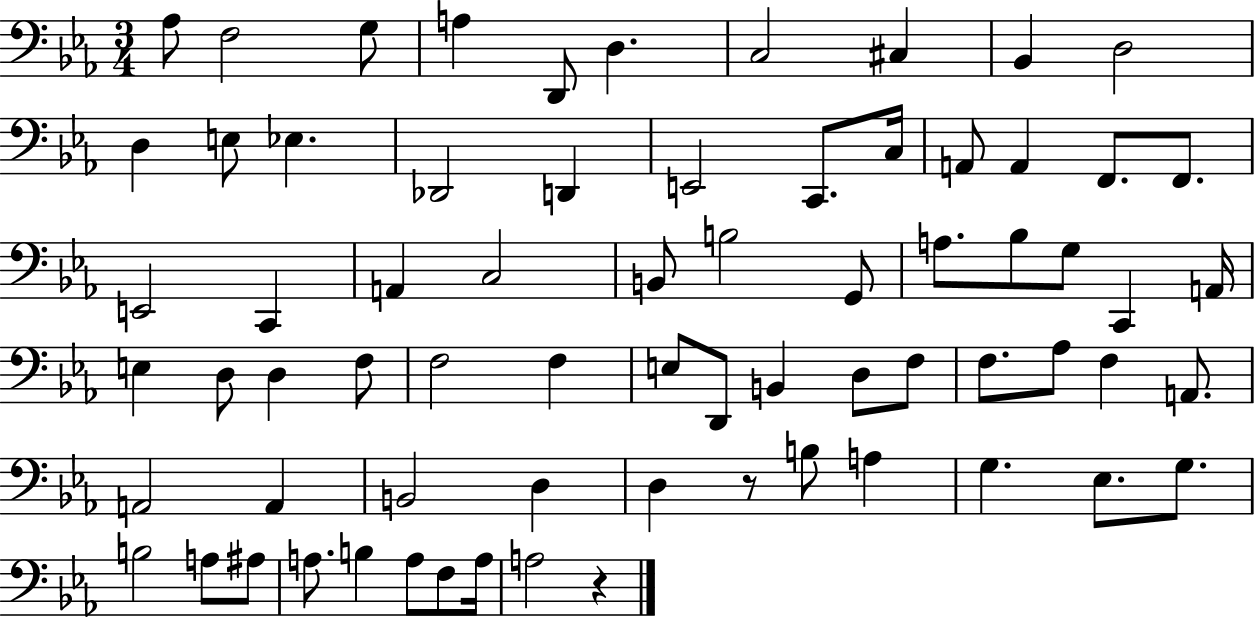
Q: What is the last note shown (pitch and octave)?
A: A3